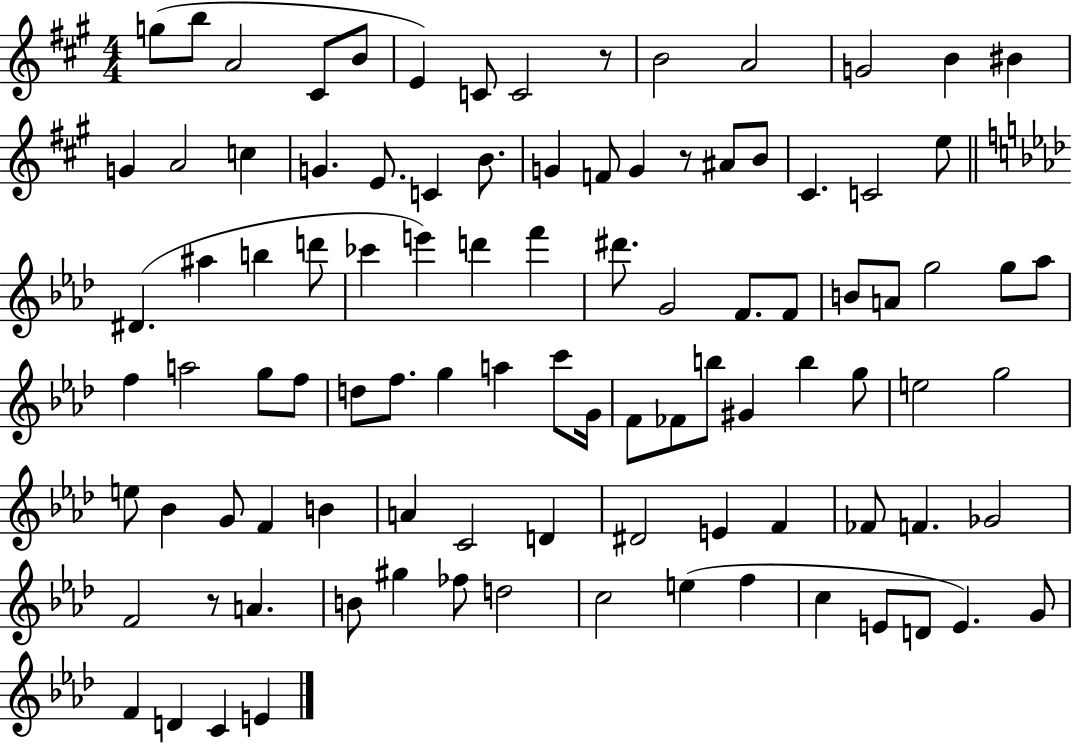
G5/e B5/e A4/h C#4/e B4/e E4/q C4/e C4/h R/e B4/h A4/h G4/h B4/q B#4/q G4/q A4/h C5/q G4/q. E4/e. C4/q B4/e. G4/q F4/e G4/q R/e A#4/e B4/e C#4/q. C4/h E5/e D#4/q. A#5/q B5/q D6/e Cb6/q E6/q D6/q F6/q D#6/e. G4/h F4/e. F4/e B4/e A4/e G5/h G5/e Ab5/e F5/q A5/h G5/e F5/e D5/e F5/e. G5/q A5/q C6/e G4/s F4/e Fb4/e B5/e G#4/q B5/q G5/e E5/h G5/h E5/e Bb4/q G4/e F4/q B4/q A4/q C4/h D4/q D#4/h E4/q F4/q Fb4/e F4/q. Gb4/h F4/h R/e A4/q. B4/e G#5/q Fb5/e D5/h C5/h E5/q F5/q C5/q E4/e D4/e E4/q. G4/e F4/q D4/q C4/q E4/q